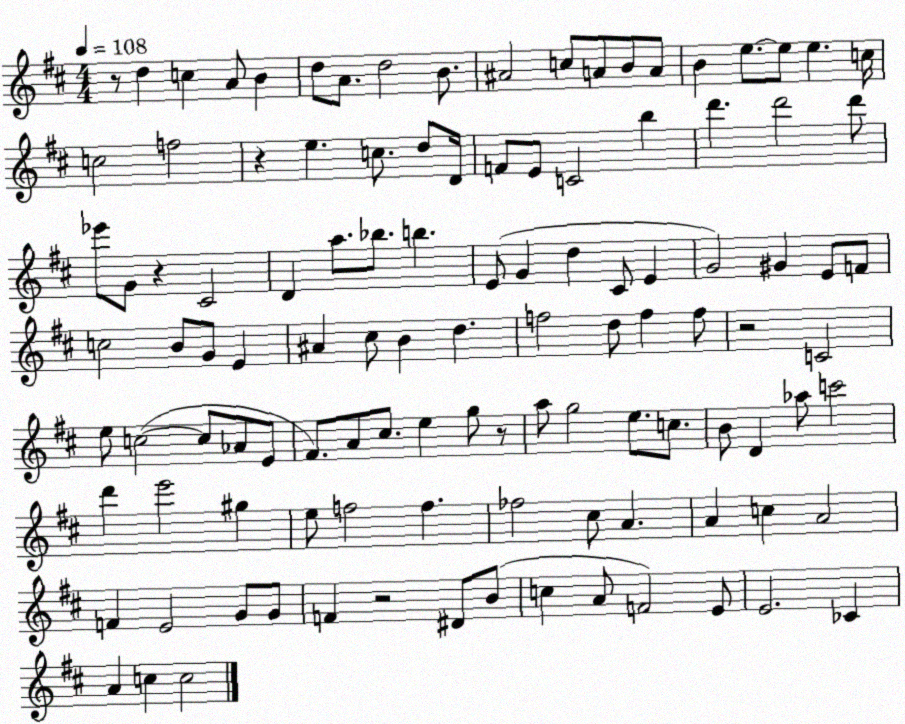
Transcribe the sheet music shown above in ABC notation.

X:1
T:
M:4/4
L:1/8
Q:1/4=108
K:D
z d2 =c2 A B2 | d A3/2 d4 B3/2 | ^A4 =c =A B =A | B2 e3/2- e e3 =c/2 |
=c4 =f4 | z2 e3 =c3/2 d D/2 | =F E =C4 b2 | d'3 d'4 d' |
_e' G z2 C4 | D2 a3/2 _b3/2 =b3 | (E G2 d2 C E2 | G4) ^G2 E =F |
=c4 B G E2 | ^A2 c B2 d3 | =f4 d =f2 =f | z4 =C4 |
e (=c4- =c _A E | F3/2) A c3/2 e2 g z | a g4 e3/2 =c3/2 | B D2 _a =c'4 |
d'2 e'4 ^g2 | e =f4 =f3 | _f4 c A3 | A2 =c2 A4 |
=F2 E4 G G | =F2 z4 ^D (B | =c2 A =F4) E | E6 _C2 |
A2 =c2 =c4 |]